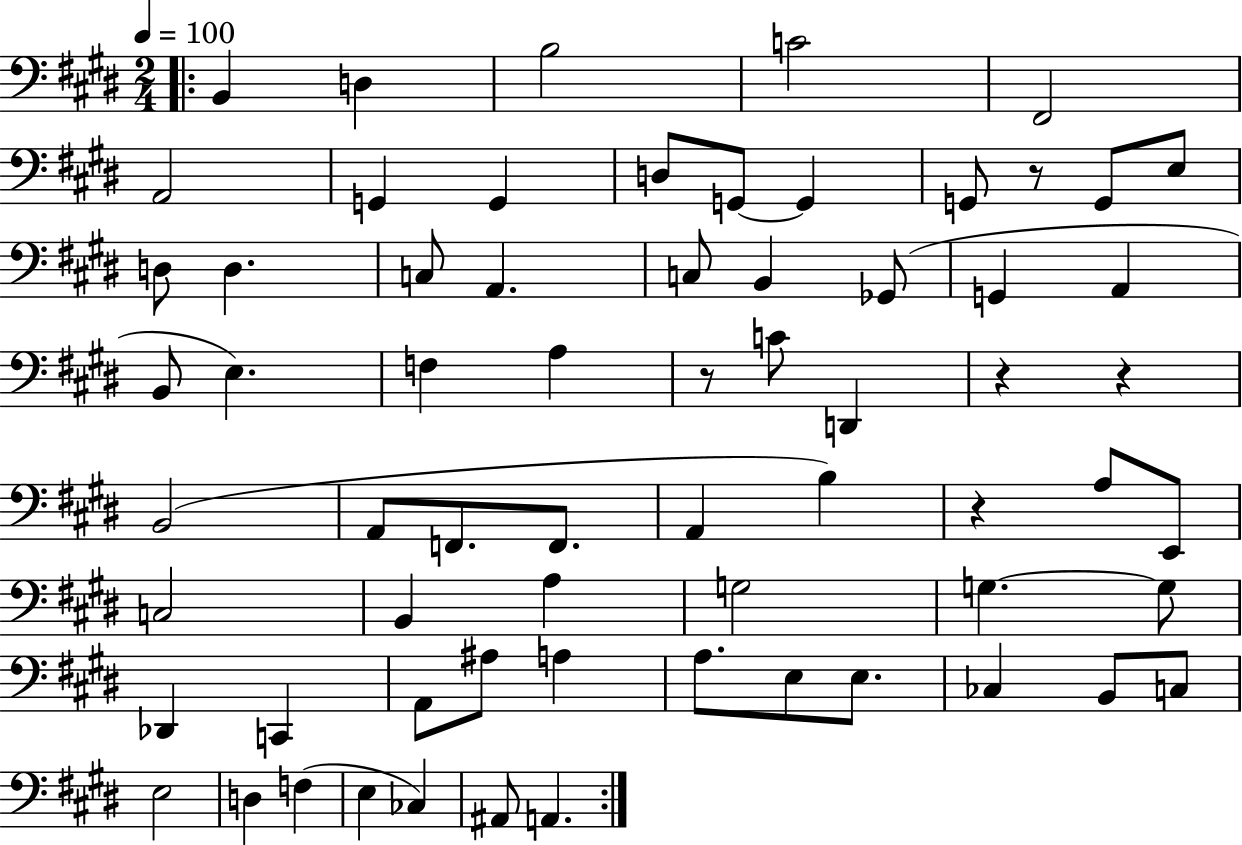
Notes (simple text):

B2/q D3/q B3/h C4/h F#2/h A2/h G2/q G2/q D3/e G2/e G2/q G2/e R/e G2/e E3/e D3/e D3/q. C3/e A2/q. C3/e B2/q Gb2/e G2/q A2/q B2/e E3/q. F3/q A3/q R/e C4/e D2/q R/q R/q B2/h A2/e F2/e. F2/e. A2/q B3/q R/q A3/e E2/e C3/h B2/q A3/q G3/h G3/q. G3/e Db2/q C2/q A2/e A#3/e A3/q A3/e. E3/e E3/e. Cb3/q B2/e C3/e E3/h D3/q F3/q E3/q Cb3/q A#2/e A2/q.